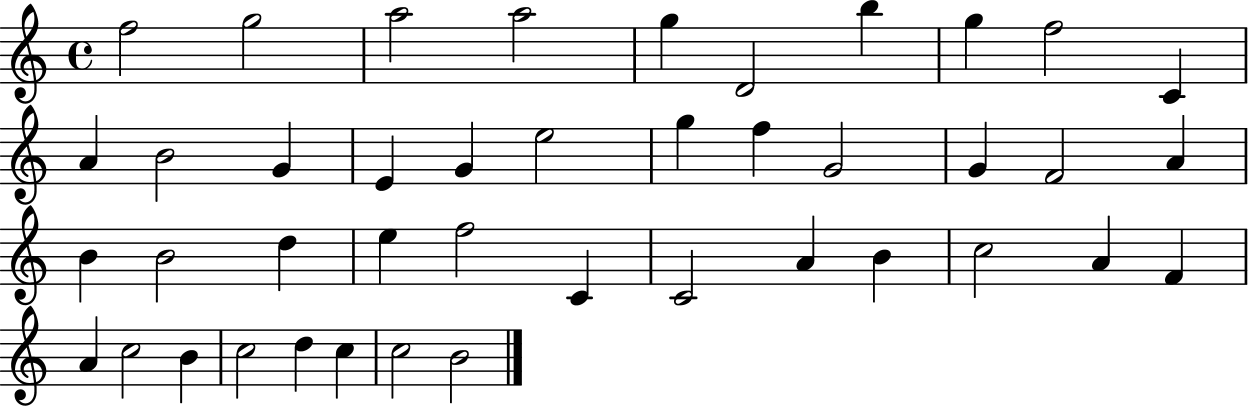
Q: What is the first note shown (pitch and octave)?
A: F5